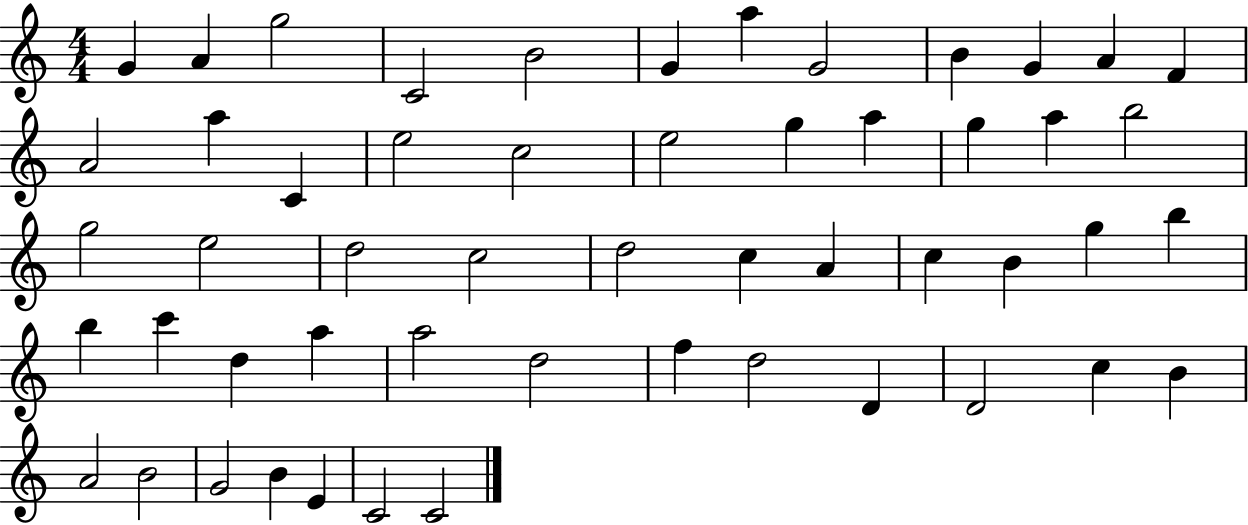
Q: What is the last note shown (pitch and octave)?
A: C4